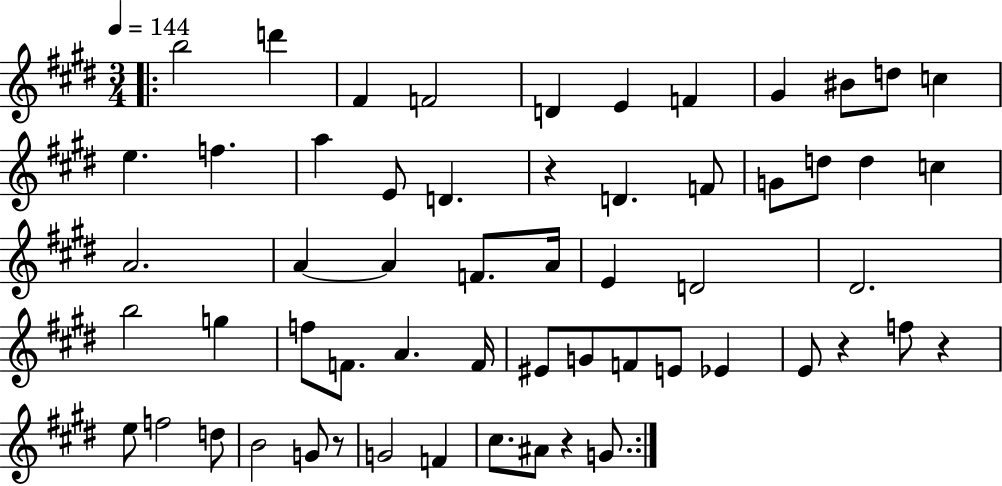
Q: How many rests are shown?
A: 5